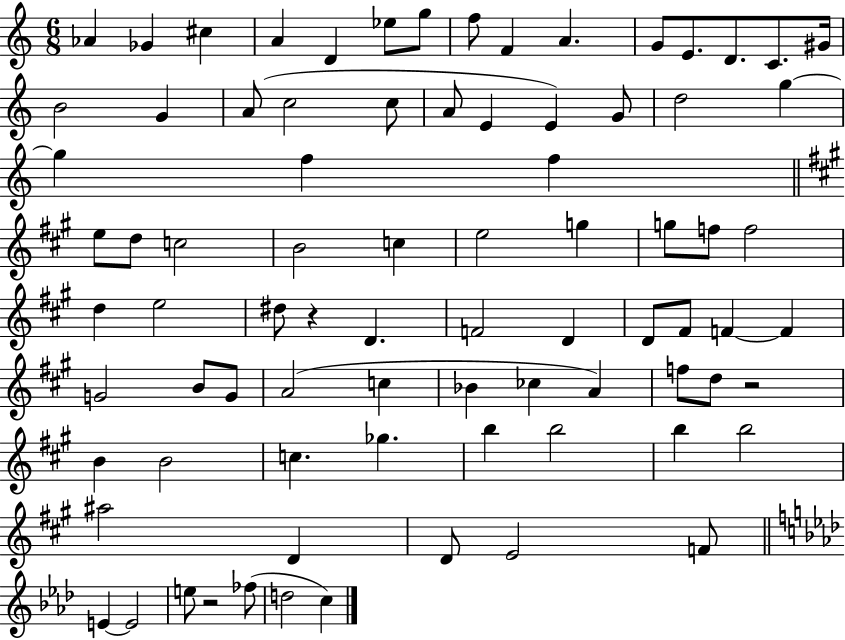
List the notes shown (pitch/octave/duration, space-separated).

Ab4/q Gb4/q C#5/q A4/q D4/q Eb5/e G5/e F5/e F4/q A4/q. G4/e E4/e. D4/e. C4/e. G#4/s B4/h G4/q A4/e C5/h C5/e A4/e E4/q E4/q G4/e D5/h G5/q G5/q F5/q F5/q E5/e D5/e C5/h B4/h C5/q E5/h G5/q G5/e F5/e F5/h D5/q E5/h D#5/e R/q D4/q. F4/h D4/q D4/e F#4/e F4/q F4/q G4/h B4/e G4/e A4/h C5/q Bb4/q Cb5/q A4/q F5/e D5/e R/h B4/q B4/h C5/q. Gb5/q. B5/q B5/h B5/q B5/h A#5/h D4/q D4/e E4/h F4/e E4/q E4/h E5/e R/h Fb5/e D5/h C5/q